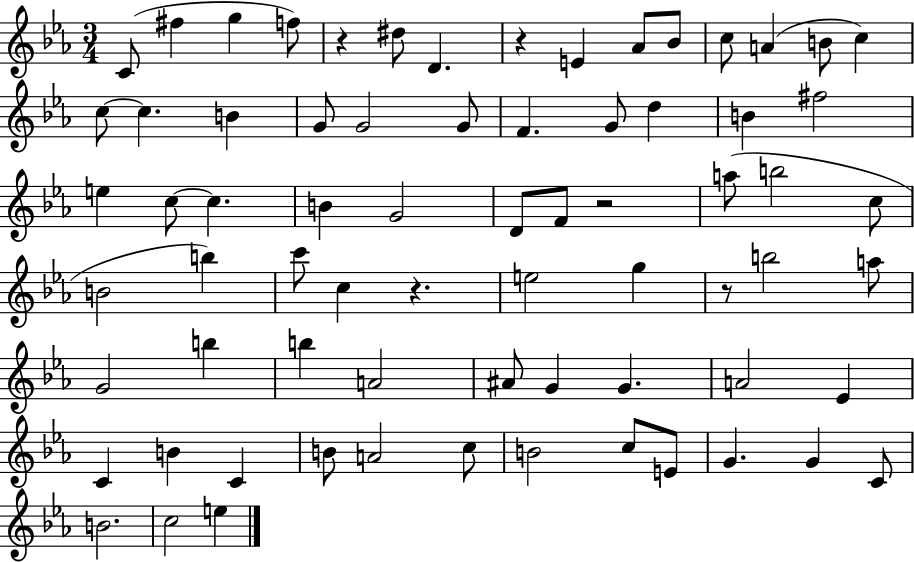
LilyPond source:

{
  \clef treble
  \numericTimeSignature
  \time 3/4
  \key ees \major
  c'8( fis''4 g''4 f''8) | r4 dis''8 d'4. | r4 e'4 aes'8 bes'8 | c''8 a'4( b'8 c''4) | \break c''8~ c''4. b'4 | g'8 g'2 g'8 | f'4. g'8 d''4 | b'4 fis''2 | \break e''4 c''8~ c''4. | b'4 g'2 | d'8 f'8 r2 | a''8( b''2 c''8 | \break b'2 b''4) | c'''8 c''4 r4. | e''2 g''4 | r8 b''2 a''8 | \break g'2 b''4 | b''4 a'2 | ais'8 g'4 g'4. | a'2 ees'4 | \break c'4 b'4 c'4 | b'8 a'2 c''8 | b'2 c''8 e'8 | g'4. g'4 c'8 | \break b'2. | c''2 e''4 | \bar "|."
}